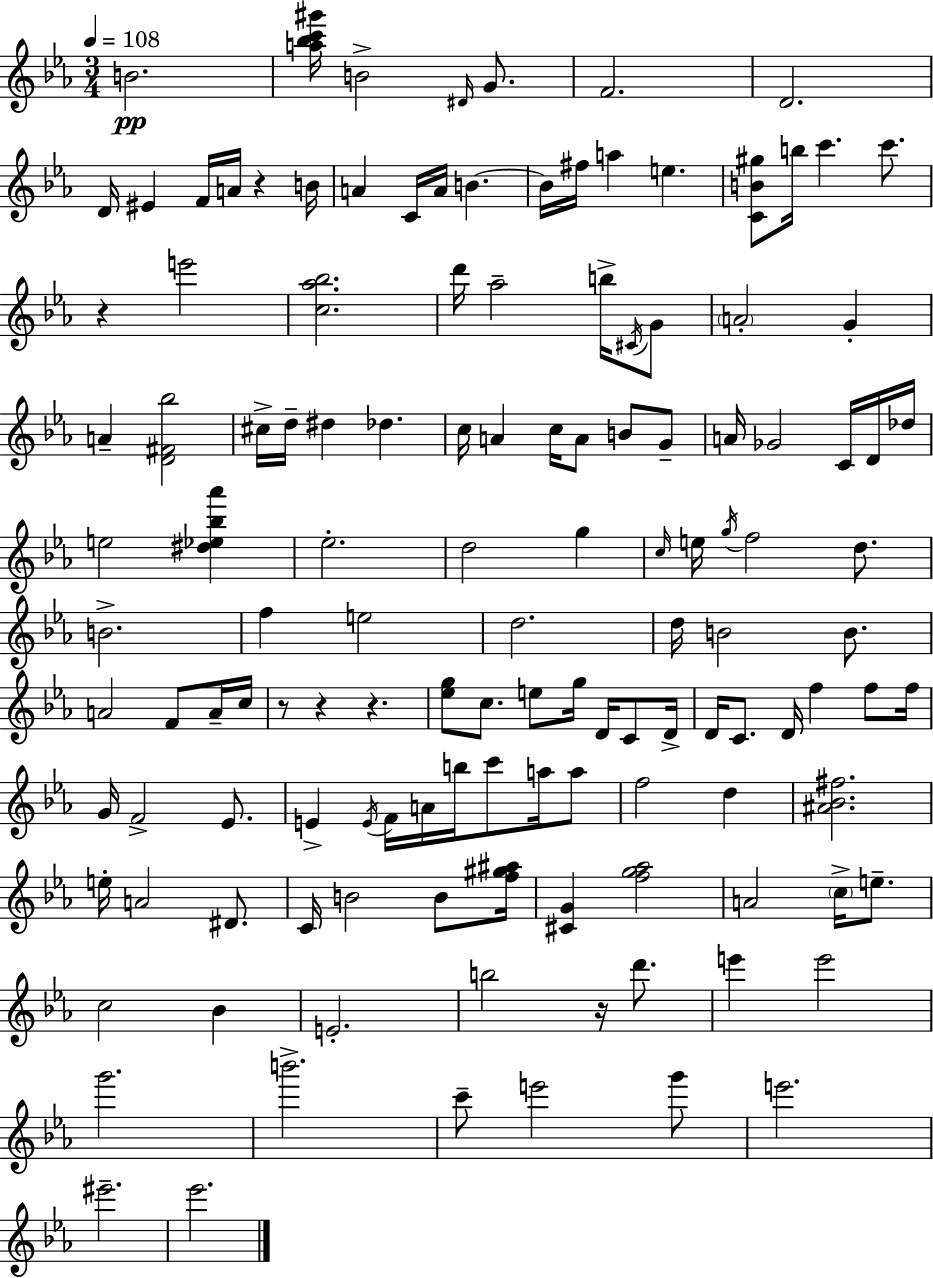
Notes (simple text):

B4/h. [A5,Bb5,C6,G#6]/s B4/h {D#4/s} G4/e. F4/h. D4/h. D4/s E#4/q F4/s A4/s R/q B4/s A4/q C4/s A4/s B4/q. B4/s F#5/s A5/q E5/q. [C4,B4,G#5]/e B5/s C6/q. C6/e. R/q E6/h [C5,Ab5,Bb5]/h. D6/s Ab5/h B5/s {C#4/s} G4/e A4/h G4/q A4/q [D4,F#4,Bb5]/h C#5/s D5/s D#5/q Db5/q. C5/s A4/q C5/s A4/e B4/e G4/e A4/s Gb4/h C4/s D4/s Db5/s E5/h [D#5,Eb5,Bb5,Ab6]/q Eb5/h. D5/h G5/q {C5/s} E5/s {G5/s} F5/h D5/e. B4/h. F5/q E5/h D5/h. D5/s B4/h B4/e. A4/h F4/e A4/s C5/s R/e R/q R/q. [Eb5,G5]/e C5/e. E5/e G5/s D4/s C4/e D4/s D4/s C4/e. D4/s F5/q F5/e F5/s G4/s F4/h Eb4/e. E4/q {E4/s} F4/s A4/s B5/s C6/e A5/s A5/e F5/h D5/q [A#4,Bb4,F#5]/h. E5/s A4/h D#4/e. C4/s B4/h B4/e [F5,G#5,A#5]/s [C#4,G4]/q [F5,G5,Ab5]/h A4/h C5/s E5/e. C5/h Bb4/q E4/h. B5/h R/s D6/e. E6/q E6/h G6/h. B6/h. C6/e E6/h G6/e E6/h. E#6/h. Eb6/h.